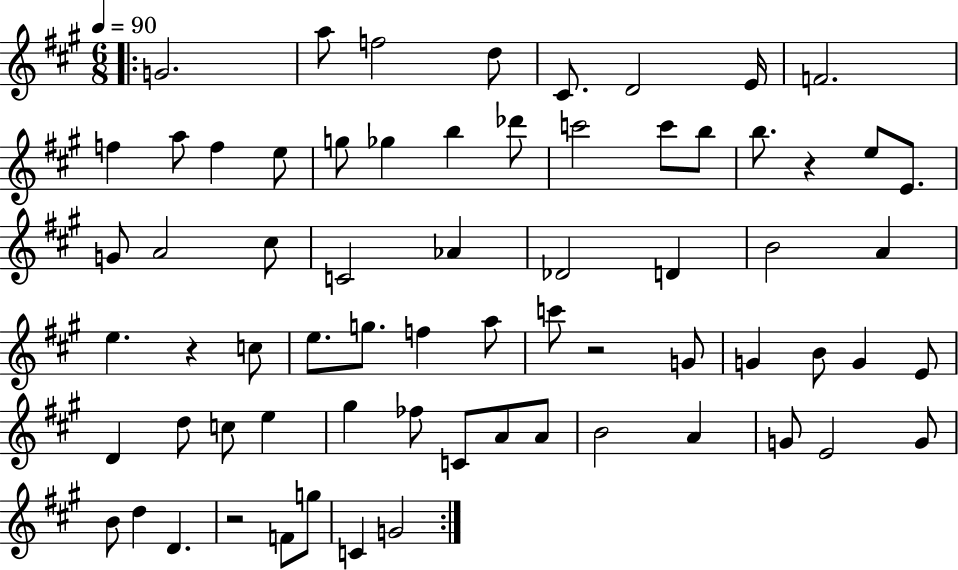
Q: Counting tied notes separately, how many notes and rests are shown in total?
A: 68